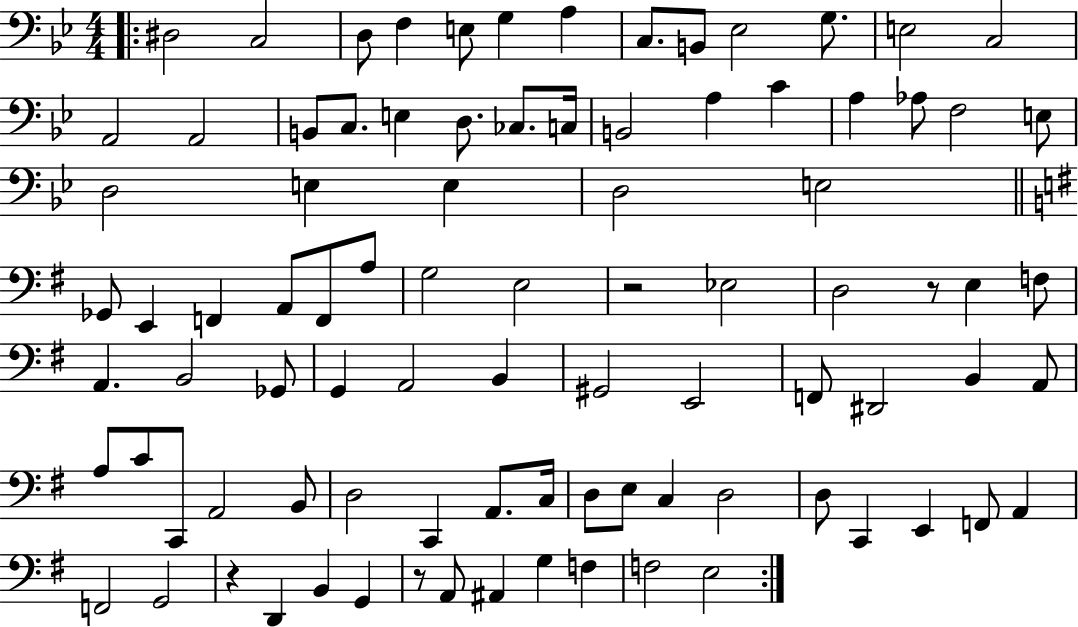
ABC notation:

X:1
T:
M:4/4
L:1/8
K:Bb clef=bass
|: ^D,4 C,4 | D, F,2 =E, G,2 A,2 | C,3/2 =B,, E,4 G,3/2 | =E,4 C,4 |
A,,4 A,,4 | =B,, C,3/2 =E,2 D,3/2 _C,3/2 =C,/2 | =B,,4 A,2 C2 | A,2 _A, F,4 =E, |
D,4 =E,2 =E,2 | D,4 =E,4 ||
K:G clef=bass
_G,, E,,2 =F,,2 A,, =F,, A, | G,4 E,4 | z4 _E,4 | D,4 z E,2 =F, |
A,,3 B,,4 _G,, | G,,2 A,,4 B,,2 | ^G,,4 E,,4 | =F,, ^D,,4 B,,2 A,, |
A, C C,, A,,4 B,, | D,4 C,,2 A,,3/2 C,/2 | D, E, C,2 D,4 | D, C,,2 E,,2 =F,, A,,2 |
=F,,4 G,,4 | z2 D,,2 B,,2 G,,2 | z A,, ^A,,2 G,2 =F,2 | =F,4 E,4 :|